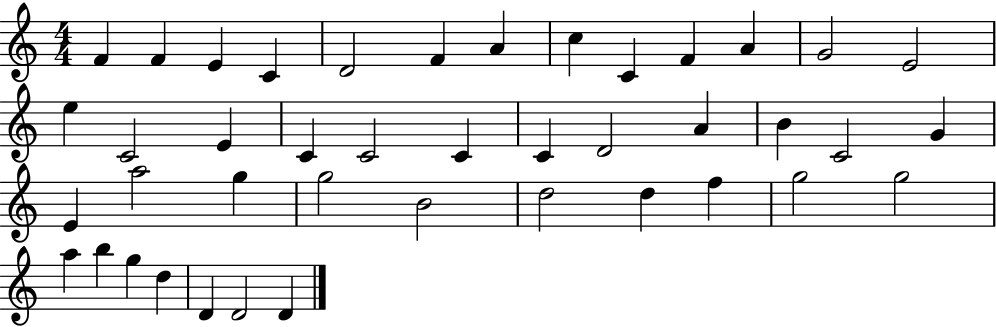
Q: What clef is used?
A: treble